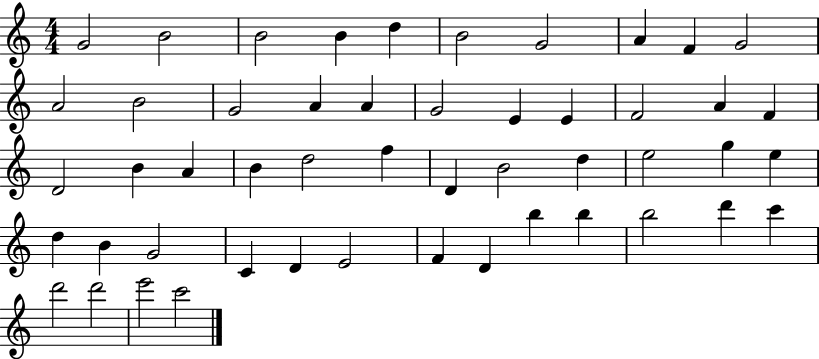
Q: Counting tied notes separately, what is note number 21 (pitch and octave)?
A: F4